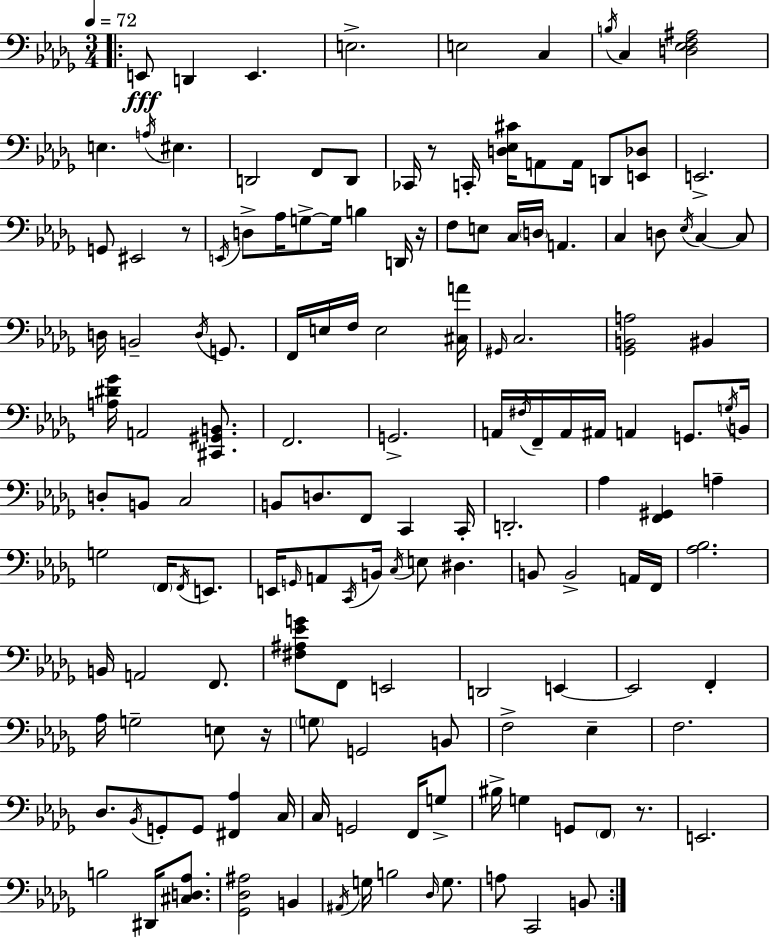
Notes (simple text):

E2/e D2/q E2/q. E3/h. E3/h C3/q {B3/s} C3/q [D3,Eb3,F3,A#3]/h E3/q. {A3/s} E#3/q. D2/h F2/e D2/e Cb2/s R/e C2/s [D3,Eb3,C#4]/s A2/e A2/s D2/e [E2,Db3]/e E2/h. G2/e E#2/h R/e {E2/s} D3/e Ab3/s G3/e G3/s B3/q D2/s R/s F3/e E3/e C3/s D3/s A2/q. C3/q D3/e {Eb3/s} C3/q C3/e D3/s B2/h {D3/s} G2/e. F2/s E3/s F3/s E3/h [C#3,A4]/s {G#2/s} C3/h. [Gb2,B2,A3]/h B#2/q [A3,D#4,Gb4]/s A2/h [C#2,G#2,B2]/e. F2/h. G2/h. A2/s {F#3/s} F2/s A2/s A#2/s A2/q G2/e. {G3/s} B2/s D3/e B2/e C3/h B2/e D3/e. F2/e C2/q C2/s D2/h. Ab3/q [F2,G#2]/q A3/q G3/h F2/s {F2/s} E2/e. E2/s {G2/s} A2/e {C2/s} B2/s {C3/s} E3/e D#3/q. B2/e B2/h A2/s F2/s [Ab3,Bb3]/h. B2/s A2/h F2/e. [F#3,A#3,Eb4,G4]/e F2/e E2/h D2/h E2/q E2/h F2/q Ab3/s G3/h E3/e R/s G3/e G2/h B2/e F3/h Eb3/q F3/h. Db3/e. {Bb2/s} G2/e G2/e [F#2,Ab3]/q C3/s C3/s G2/h F2/s G3/e B#3/s G3/q G2/e F2/e R/e. E2/h. B3/h D#2/s [C#3,D3,Ab3]/e. [Gb2,Db3,A#3]/h B2/q {A#2/s} G3/s B3/h {Db3/s} G3/e. A3/e C2/h B2/e